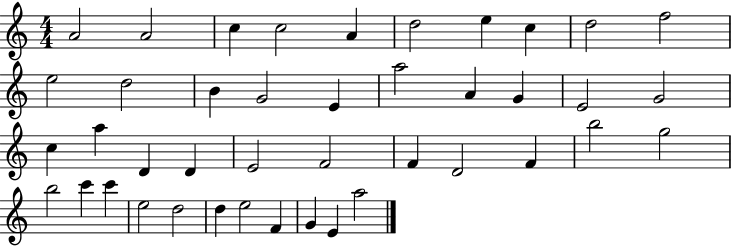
X:1
T:
M:4/4
L:1/8
K:C
A4 A4 | c2 c4 A2 | d4 e2 c2 | d4 f4 |
e4 d4 | B2 G4 E2 | a4 A2 G2 | E4 G4 |
c2 a2 D2 D2 | E4 F4 | F2 D4 F2 | b4 g4 |
b4 c'2 c'2 | e4 d4 | d2 e4 F2 | G2 E2 a4 |]